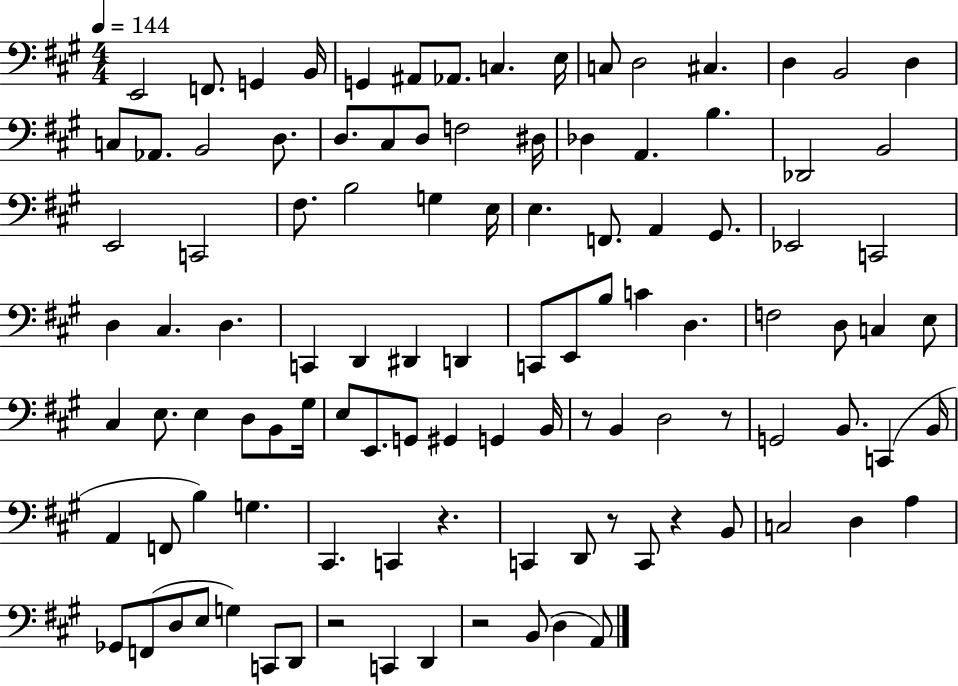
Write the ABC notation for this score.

X:1
T:
M:4/4
L:1/8
Q:1/4=144
K:A clef=bass
E,,4 =F,,3/2 =G,,2 B,,/2 | =G,,2 ^A,, _A,,3/2 =C,3 E,/2 | =C, D,4 ^C,3 | D,2 B,,4 D,2 |
=C, _A,,3/2 B,,4 D,3/2 | D,3/2 C, D, =F,4 ^D,/2 | _D,2 A,,3 B,3 | _D,,4 B,,4 |
E,,4 =C,,4 | F,3/2 B,4 =G,2 E,/2 | E,3 =F,,3/2 A,,2 G,,3/2 | _E,,4 =C,,4 |
D,2 C,3 D,3 | =C,,2 D,,2 ^D,,2 =D,,2 | =C,, E,, B, =C2 D,3 | =F,4 D, =C,2 E, |
C,2 E,3/2 E,2 D, B,, G,/2 | E, E,,3/2 =G,, ^G,,2 =G,,2 B,,/2 | z B,,2 D,4 z | =G,,4 B,,3/2 (=C,,2 B,,/2 |
A,,2 =F,, B,2) =G,3 | C,,3 =C,,2 z3 | =C,,2 D,, z =C,, z2 B,, | =C,4 D,2 A,2 |
_G,, (=F,, D, E, =G,2) =C,, D,, | z4 =C,,2 D,,2 | z4 (B,, D,2 A,,) |]